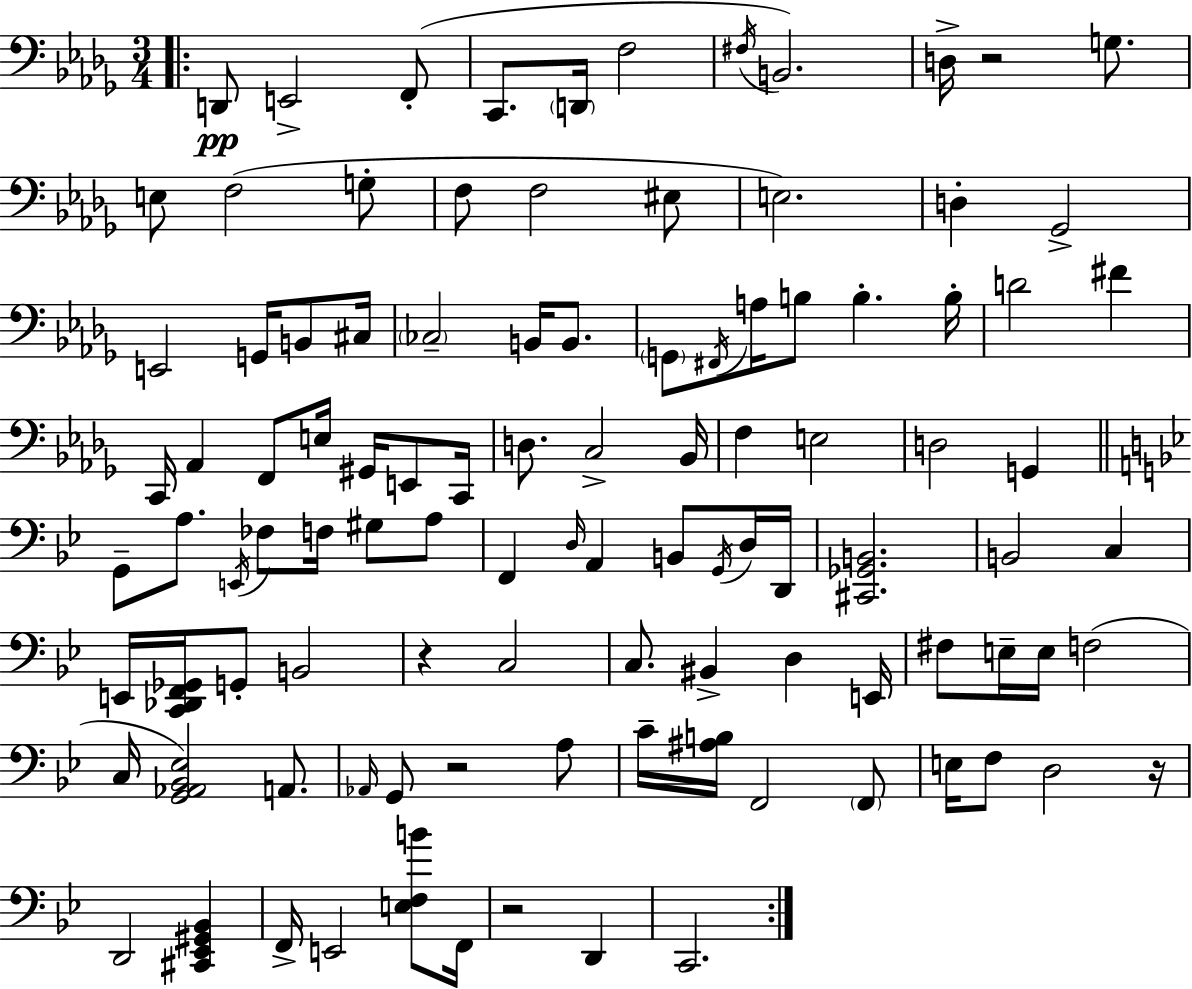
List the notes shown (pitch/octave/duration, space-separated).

D2/e E2/h F2/e C2/e. D2/s F3/h {F#3/s} B2/h. D3/s R/h G3/e. E3/e F3/h G3/e F3/e F3/h E#3/e E3/h. D3/q Gb2/h E2/h G2/s B2/e C#3/s Cb3/h B2/s B2/e. G2/e {F#2/s} A3/s B3/e B3/q. B3/s D4/h F#4/q C2/s Ab2/q F2/e E3/s G#2/s E2/e C2/s D3/e. C3/h Bb2/s F3/q E3/h D3/h G2/q G2/e A3/e. {E2/s} Fb3/e F3/s G#3/e A3/e F2/q {D3/s} A2/q B2/e {G2/s} D3/s D2/s [C#2,Gb2,B2]/h. B2/h C3/q E2/s [C2,Db2,F2,Gb2]/s G2/e B2/h R/q C3/h C3/e. B#2/q D3/q E2/s F#3/e E3/s E3/s F3/h C3/s [G2,Ab2,Bb2,Eb3]/h A2/e. {Ab2/s} G2/e R/h A3/e C4/s [A#3,B3]/s F2/h F2/e E3/s F3/e D3/h R/s D2/h [C#2,Eb2,G#2,Bb2]/q F2/s E2/h [E3,F3,B4]/e F2/s R/h D2/q C2/h.